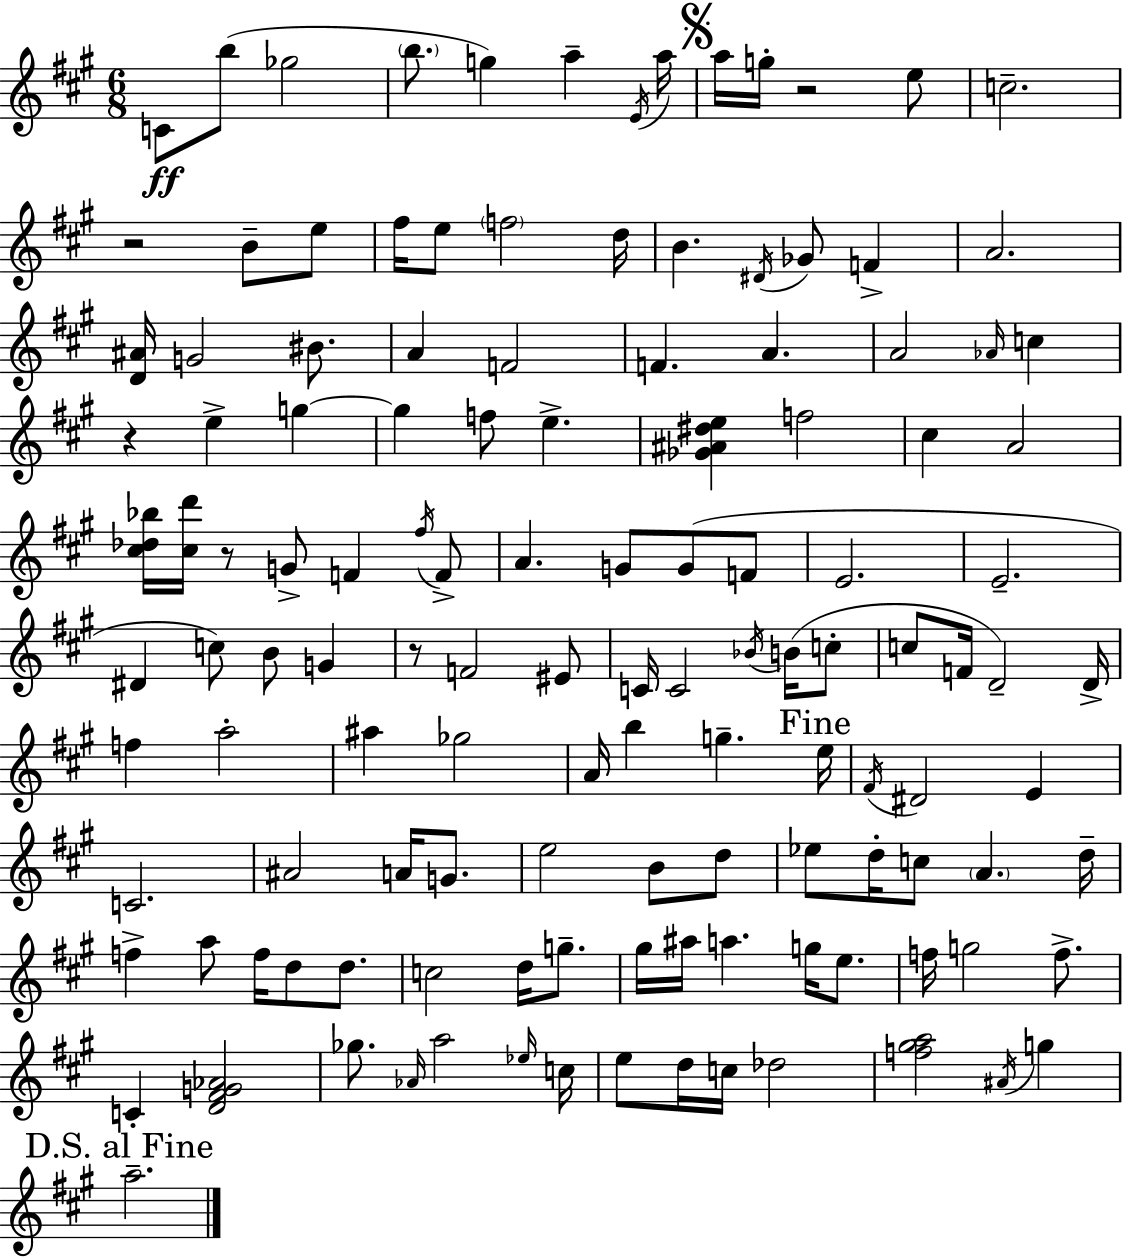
X:1
T:
M:6/8
L:1/8
K:A
!ff!=C (b _g4 | b3/2 =g2) !tenuto!a2 {/E/2} a/2 !segno!| a/2 .=g/2 z4 e | !tenuto!=c6 |
z4 !tenuto!B e | f/2 e =f4 d/2 | B3 {/^D/2} _G !accent!=F2 | A6 |
[D^A]/2 =G4 ^B3/2 | A2 =F4 | =F3 A3 | A4 {_A/2} =c2 |
z2 !accent!e2 =g2- | =g2 =f !accent!e3 | [_G^A^de]2 =f4 | c2 A4 |
[c_d_b]/2 [c=d']/2 z !accent!=G =F2 {/^f/2} !accent!=F | A3 =G (=G =F | E6 | !tenuto!E6 |
^D2 =c) B =G2 | z =F4 ^E | =C/2 =C4 {/_B/2} (=B/2 .=c | =c =F/2 !tenuto!D4) !accent!D/2 |
=f2 .a4 | ^a2 _g4 | A/2 b2 !tenuto!=g3 e/2 "^Fine"| {/F/2} ^D4 E2 |
=C6 | ^A4 =A/2 =G3/2 | e4 B d | _e .d/2 =c A3 !tenuto!d/2 |
!accent!=f2 a =f/2 d d3/2 | =c4 d/2 !tenuto!=g3/2 | g/2 ^a/2 =a3 =g/2 e3/2 | =f/2 =g4 !accent!=f3/2 |
.=C2 [DF=G_A]4 | _g3/2 {_A/2} =a4 {_e/2} =c/2 | e d/2 =c/2 _d4 | [=fga]4 {/^A/2} =g2 |
!tenuto!a6 "^D.S. al Fine"|]